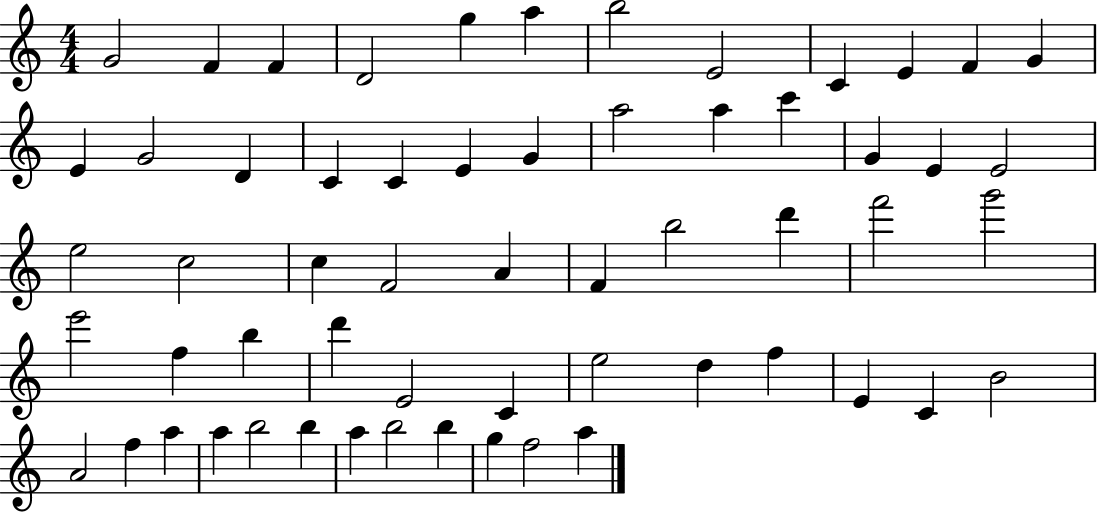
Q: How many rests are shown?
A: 0